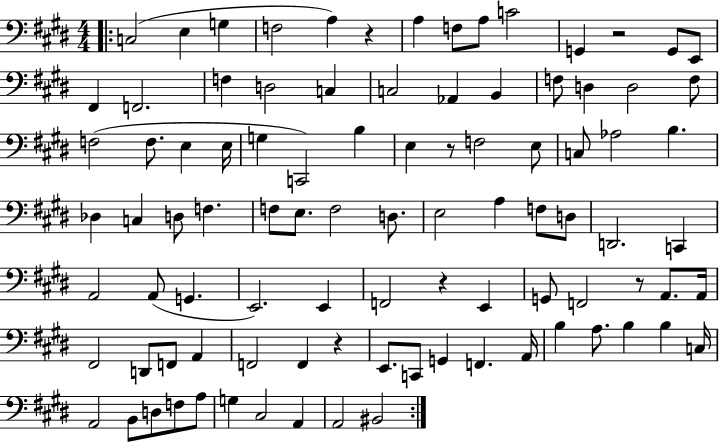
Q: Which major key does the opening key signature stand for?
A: E major